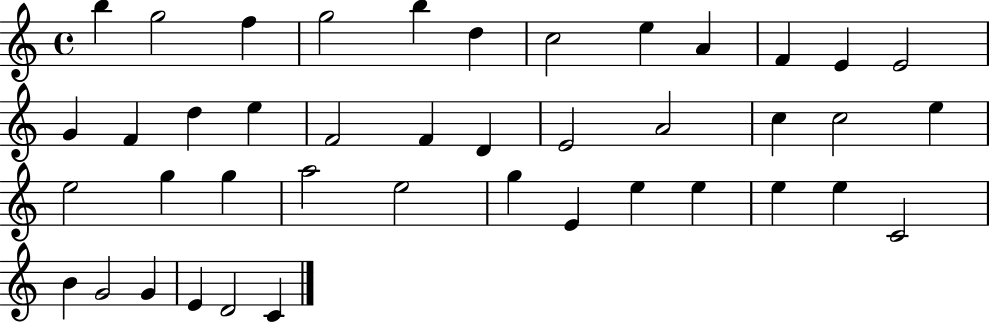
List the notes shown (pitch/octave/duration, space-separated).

B5/q G5/h F5/q G5/h B5/q D5/q C5/h E5/q A4/q F4/q E4/q E4/h G4/q F4/q D5/q E5/q F4/h F4/q D4/q E4/h A4/h C5/q C5/h E5/q E5/h G5/q G5/q A5/h E5/h G5/q E4/q E5/q E5/q E5/q E5/q C4/h B4/q G4/h G4/q E4/q D4/h C4/q